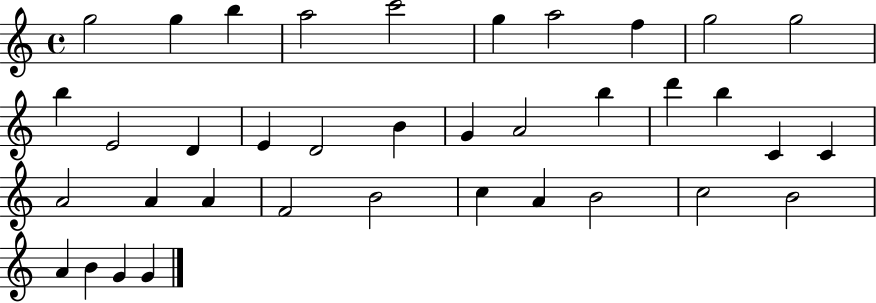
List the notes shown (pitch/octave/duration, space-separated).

G5/h G5/q B5/q A5/h C6/h G5/q A5/h F5/q G5/h G5/h B5/q E4/h D4/q E4/q D4/h B4/q G4/q A4/h B5/q D6/q B5/q C4/q C4/q A4/h A4/q A4/q F4/h B4/h C5/q A4/q B4/h C5/h B4/h A4/q B4/q G4/q G4/q